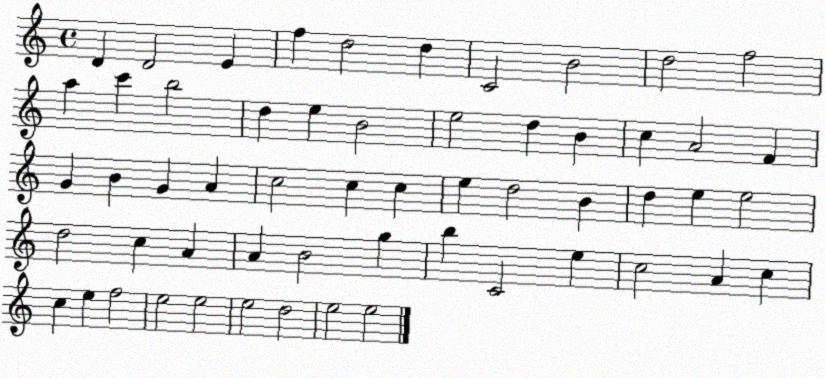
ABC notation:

X:1
T:
M:C
L:1/8
K:C
D2 D4 E2 | f2 d4 d2 | C4 B4 | d4 f4 |
a2 c'2 b4 | d2 e2 B4 | e4 d2 B2 | c2 A4 F2 |
G2 B2 G2 A2 | c4 c2 c2 | e2 d4 B2 | d2 e2 e4 |
d4 c2 A2 | A2 B4 g2 | b2 C4 e2 | c4 A2 c2 |
c2 e2 f4 | e4 e4 | e4 d4 | e4 e4 |]